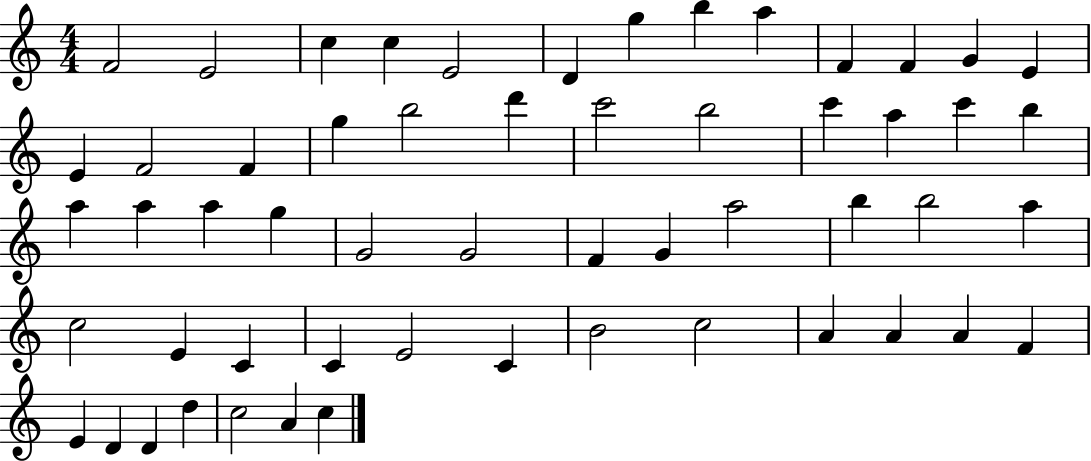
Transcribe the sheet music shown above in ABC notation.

X:1
T:
M:4/4
L:1/8
K:C
F4 E4 | c2 c2 E4 | D2 g2 b2 a2 | F2 F2 G2 E2 |
E2 F4 F2 | g2 b4 d'2 | c'4 b4 | c'2 a2 c'2 b2 |
a2 a2 a2 g2 | G4 G4 | F2 G2 a4 | b2 b4 a2 |
c4 E2 C2 | C2 E4 C2 | B4 c4 | A2 A2 A2 F2 |
E2 D2 D2 d2 | c4 A2 c2 |]